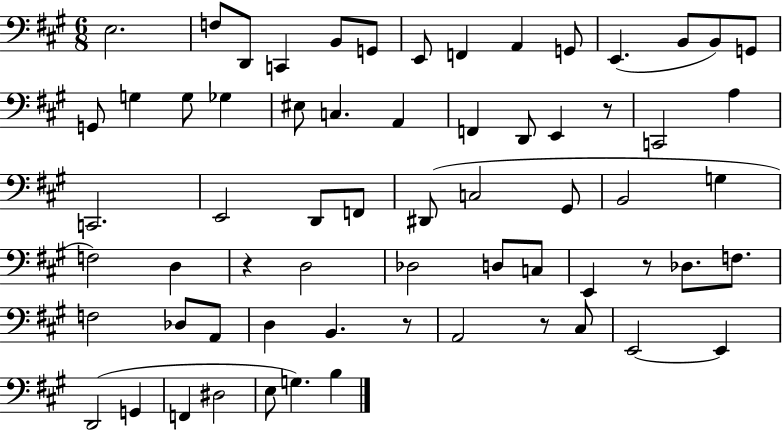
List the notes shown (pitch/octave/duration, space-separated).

E3/h. F3/e D2/e C2/q B2/e G2/e E2/e F2/q A2/q G2/e E2/q. B2/e B2/e G2/e G2/e G3/q G3/e Gb3/q E#3/e C3/q. A2/q F2/q D2/e E2/q R/e C2/h A3/q C2/h. E2/h D2/e F2/e D#2/e C3/h G#2/e B2/h G3/q F3/h D3/q R/q D3/h Db3/h D3/e C3/e E2/q R/e Db3/e. F3/e. F3/h Db3/e A2/e D3/q B2/q. R/e A2/h R/e C#3/e E2/h E2/q D2/h G2/q F2/q D#3/h E3/e G3/q. B3/q